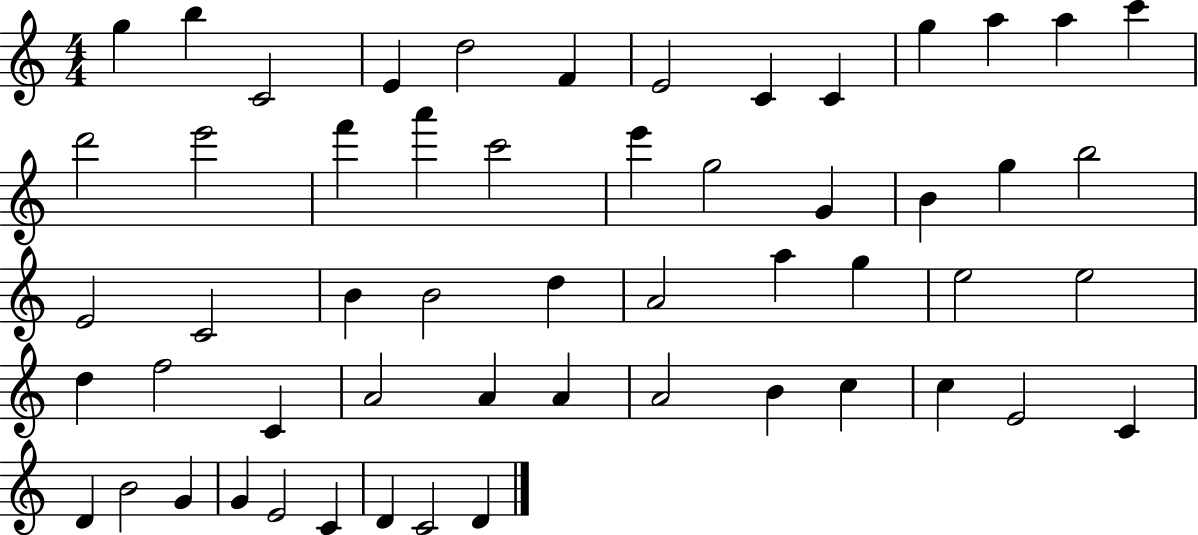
G5/q B5/q C4/h E4/q D5/h F4/q E4/h C4/q C4/q G5/q A5/q A5/q C6/q D6/h E6/h F6/q A6/q C6/h E6/q G5/h G4/q B4/q G5/q B5/h E4/h C4/h B4/q B4/h D5/q A4/h A5/q G5/q E5/h E5/h D5/q F5/h C4/q A4/h A4/q A4/q A4/h B4/q C5/q C5/q E4/h C4/q D4/q B4/h G4/q G4/q E4/h C4/q D4/q C4/h D4/q